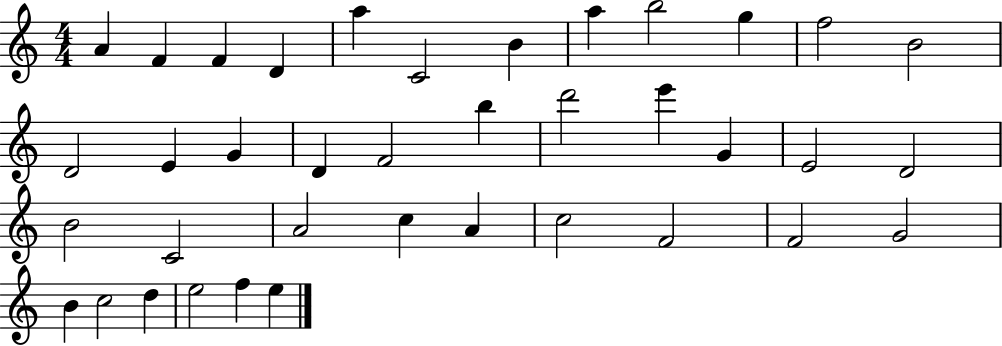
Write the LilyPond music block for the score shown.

{
  \clef treble
  \numericTimeSignature
  \time 4/4
  \key c \major
  a'4 f'4 f'4 d'4 | a''4 c'2 b'4 | a''4 b''2 g''4 | f''2 b'2 | \break d'2 e'4 g'4 | d'4 f'2 b''4 | d'''2 e'''4 g'4 | e'2 d'2 | \break b'2 c'2 | a'2 c''4 a'4 | c''2 f'2 | f'2 g'2 | \break b'4 c''2 d''4 | e''2 f''4 e''4 | \bar "|."
}